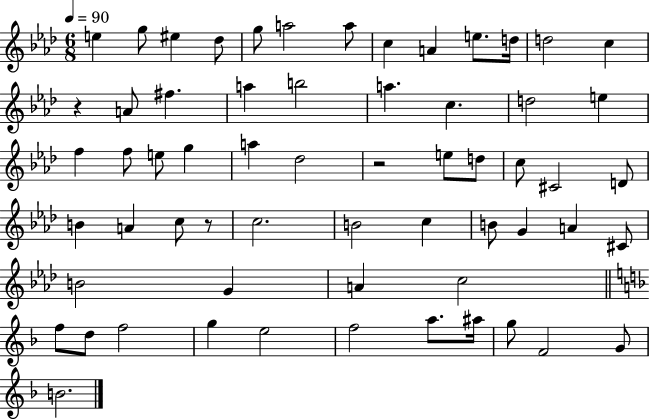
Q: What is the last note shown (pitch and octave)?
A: B4